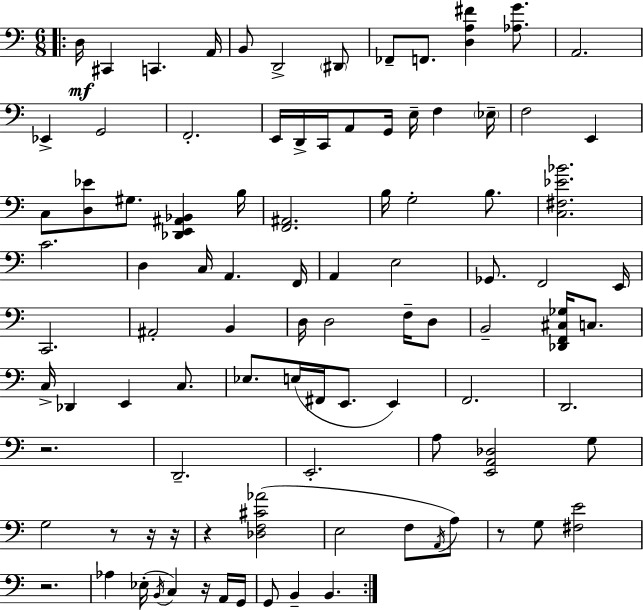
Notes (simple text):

D3/s C#2/q C2/q. A2/s B2/e D2/h D#2/e Fb2/e F2/e. [D3,A3,F#4]/q [Ab3,G4]/e. A2/h. Eb2/q G2/h F2/h. E2/s D2/s C2/s A2/e G2/s E3/s F3/q Eb3/s F3/h E2/q C3/e [D3,Eb4]/e G#3/e. [Db2,E2,A#2,Bb2]/q B3/s [F2,A#2]/h. B3/s G3/h B3/e. [C3,F#3,Eb4,Bb4]/h. C4/h. D3/q C3/s A2/q. F2/s A2/q E3/h Gb2/e. F2/h E2/s C2/h. A#2/h B2/q D3/s D3/h F3/s D3/e B2/h [Db2,F2,C#3,Gb3]/s C3/e. C3/s Db2/q E2/q C3/e. Eb3/e. E3/s F#2/s E2/e. E2/q F2/h. D2/h. R/h. D2/h. E2/h. A3/e [E2,A2,Db3]/h G3/e G3/h R/e R/s R/s R/q [Db3,F3,C#4,Ab4]/h E3/h F3/e {A2/s} A3/e R/e G3/e [F#3,E4]/h R/h. Ab3/q Eb3/s {B2/s} C3/q R/s A2/s G2/s G2/e B2/q B2/q.